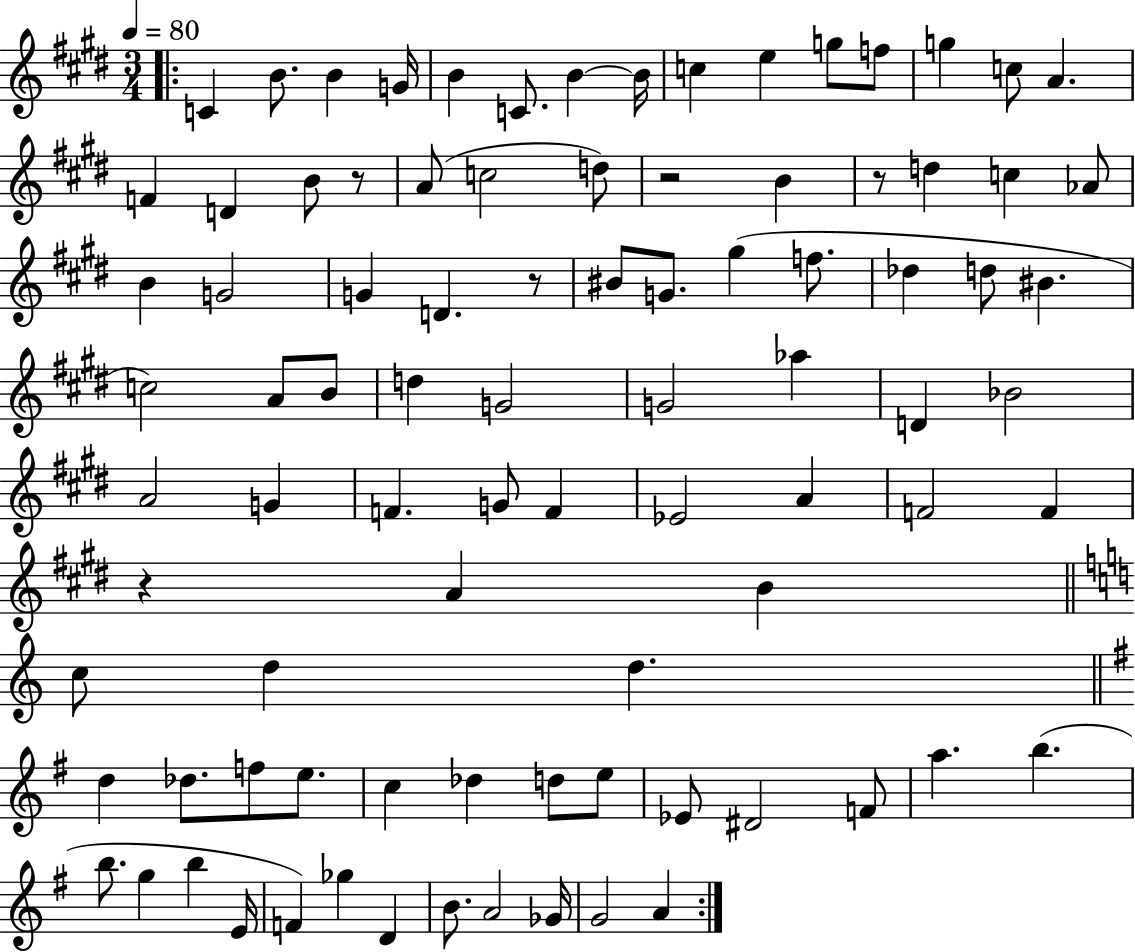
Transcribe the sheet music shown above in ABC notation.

X:1
T:
M:3/4
L:1/8
Q:1/4=80
K:E
|: =C2 B3/2 B2 =G/2 | B2 =C3/2 B2- B/2 | =c2 e2 =g =f | =g2 =c A3 |
=F2 =D2 B z | (A =c4 =d) | z4 B2 | z =d2 =c2 _A |
B2 =G4 | =G2 =D3 z | ^B =G3/2 (^g2 =f3/2 | _d2 =d ^B3 |
=c4) A B | =d2 =G4 | =G4 _a2 | =D2 _B4 |
A4 =G2 | =F3 =G =F2 | _E4 A2 | =F4 =F2 |
z2 A2 B2 ||
K:C
c d2 d3 ||
K:G
d2 _d3/2 =f e3/2 | c2 _d2 =d e | _E ^D4 =F | a3 (b3 |
b3/2 g2 b2 E/2 | =F2) _g2 D2 | B3/2 A4 _G/2 | G4 A2 :|